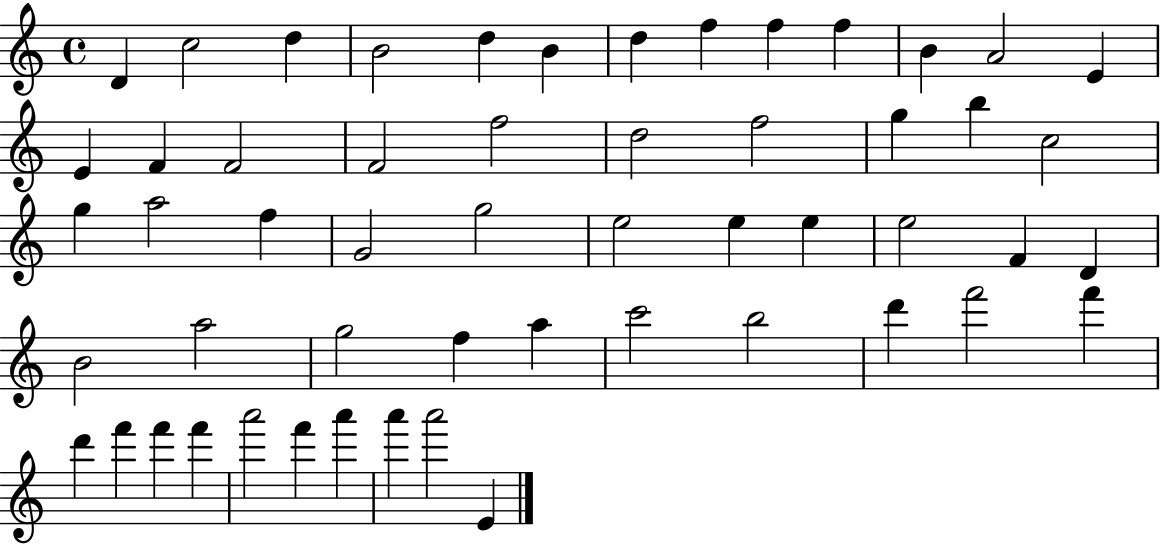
{
  \clef treble
  \time 4/4
  \defaultTimeSignature
  \key c \major
  d'4 c''2 d''4 | b'2 d''4 b'4 | d''4 f''4 f''4 f''4 | b'4 a'2 e'4 | \break e'4 f'4 f'2 | f'2 f''2 | d''2 f''2 | g''4 b''4 c''2 | \break g''4 a''2 f''4 | g'2 g''2 | e''2 e''4 e''4 | e''2 f'4 d'4 | \break b'2 a''2 | g''2 f''4 a''4 | c'''2 b''2 | d'''4 f'''2 f'''4 | \break d'''4 f'''4 f'''4 f'''4 | a'''2 f'''4 a'''4 | a'''4 a'''2 e'4 | \bar "|."
}